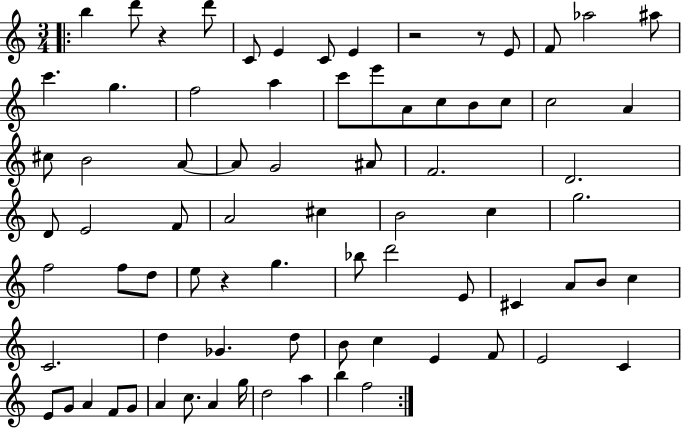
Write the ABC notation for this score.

X:1
T:
M:3/4
L:1/8
K:C
|: b2 d' z2 d' | C E2 C E2 | z4 z E | F _a4 ^a |
c'3 g3 | f4 a2 | c' e' A c B c | c4 A2 |
^c B4 A- | A G4 ^A | F6 | D6 |
D E4 F | A4 ^c2 | B4 c2 | g6 |
f4 f d | e z2 g3 | _b d'4 E | ^C2 A B =c2 |
C6 | d2 _G3 d | B c2 E2 F | E4 C2 |
E G A2 F G | A2 c3/2 A2 g/2 | d4 a2 | b2 f4 :|